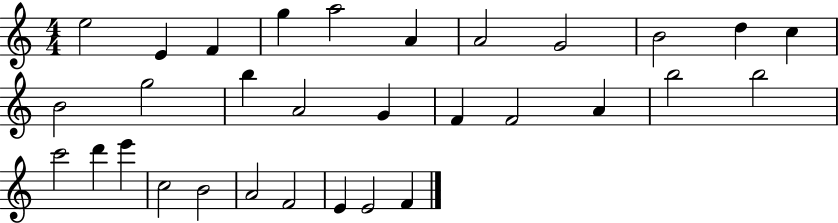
E5/h E4/q F4/q G5/q A5/h A4/q A4/h G4/h B4/h D5/q C5/q B4/h G5/h B5/q A4/h G4/q F4/q F4/h A4/q B5/h B5/h C6/h D6/q E6/q C5/h B4/h A4/h F4/h E4/q E4/h F4/q